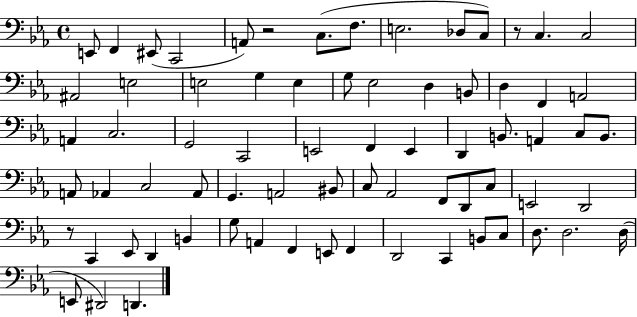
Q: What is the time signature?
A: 4/4